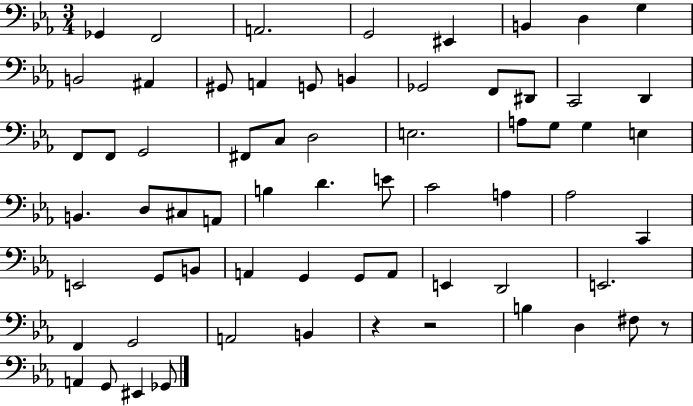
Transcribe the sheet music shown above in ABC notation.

X:1
T:
M:3/4
L:1/8
K:Eb clef=bass
_G,,2 F,,4 | =A,,6 | G,,4 ^E,,2 | =B,,2 D,2 G,2 |
=B,,4 ^A,,2 | ^G,, =A,,2 =G,, =B,,2 | _G,,4 F,, ^D,, | C,,4 D,,2 |
F,, F,, G,,4 | ^F,, C, D,4 | =E,6 | =A, G, G,2 =E,2 |
=B,,3 D, ^C, =A,, | =B,2 D3 =E | C4 =A,2 | A,4 C,,2 |
=E,,4 G,, =B,, | =A,,2 G,,2 G,, =A,, | =E,,2 D,,4 | =E,,6 |
F,,2 G,,4 | =A,,4 =B,,2 | z2 z4 | =B,2 D,2 ^F, z |
=A,,2 G,, ^E,,2 _G,, |]